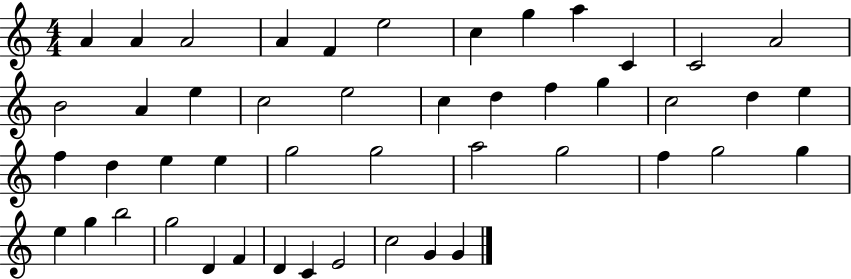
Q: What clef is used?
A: treble